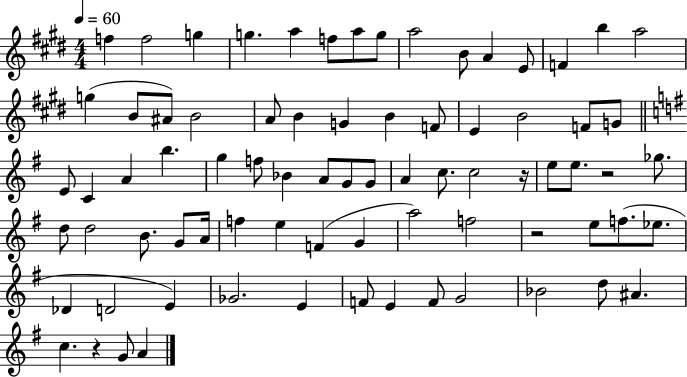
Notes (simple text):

F5/q F5/h G5/q G5/q. A5/q F5/e A5/e G5/e A5/h B4/e A4/q E4/e F4/q B5/q A5/h G5/q B4/e A#4/e B4/h A4/e B4/q G4/q B4/q F4/e E4/q B4/h F4/e G4/e E4/e C4/q A4/q B5/q. G5/q F5/e Bb4/q A4/e G4/e G4/e A4/q C5/e. C5/h R/s E5/e E5/e. R/h Gb5/e. D5/e D5/h B4/e. G4/e A4/s F5/q E5/q F4/q G4/q A5/h F5/h R/h E5/e F5/e. Eb5/e. Db4/q D4/h E4/q Gb4/h. E4/q F4/e E4/q F4/e G4/h Bb4/h D5/e A#4/q. C5/q. R/q G4/e A4/q